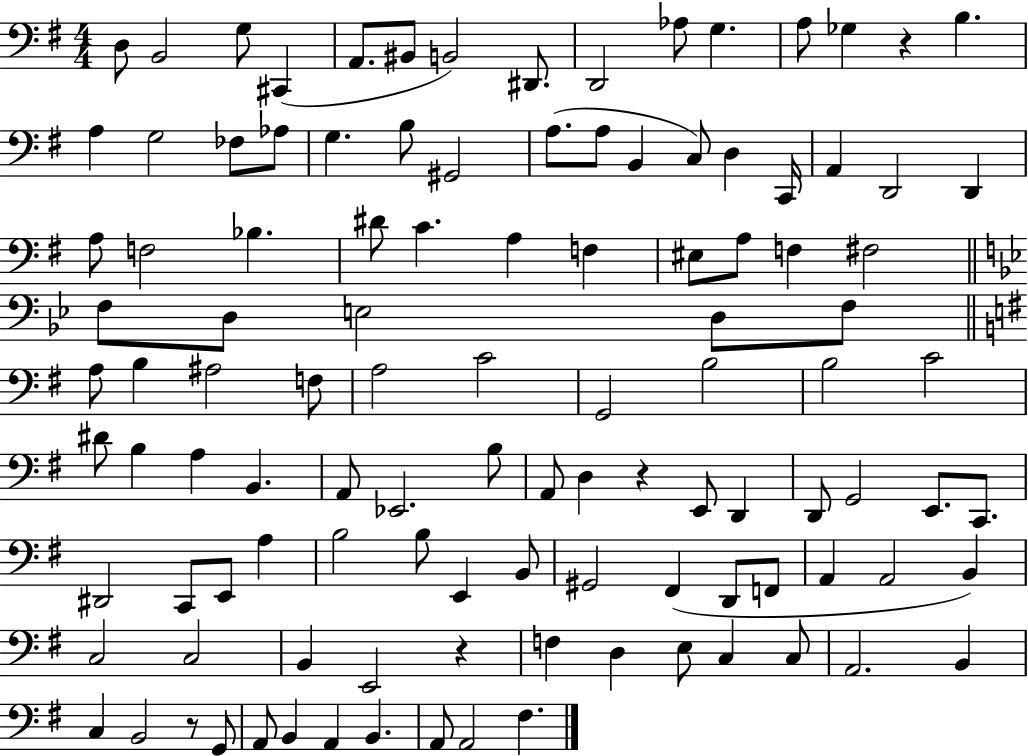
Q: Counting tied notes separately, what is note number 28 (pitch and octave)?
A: A2